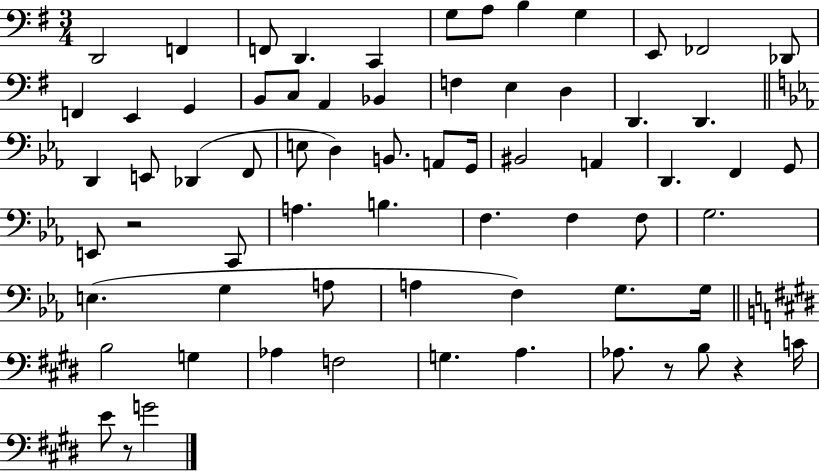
D2/h F2/q F2/e D2/q. C2/q G3/e A3/e B3/q G3/q E2/e Fb2/h Db2/e F2/q E2/q G2/q B2/e C3/e A2/q Bb2/q F3/q E3/q D3/q D2/q. D2/q. D2/q E2/e Db2/q F2/e E3/e D3/q B2/e. A2/e G2/s B#2/h A2/q D2/q. F2/q G2/e E2/e R/h C2/e A3/q. B3/q. F3/q. F3/q F3/e G3/h. E3/q. G3/q A3/e A3/q F3/q G3/e. G3/s B3/h G3/q Ab3/q F3/h G3/q. A3/q. Ab3/e. R/e B3/e R/q C4/s E4/e R/e G4/h